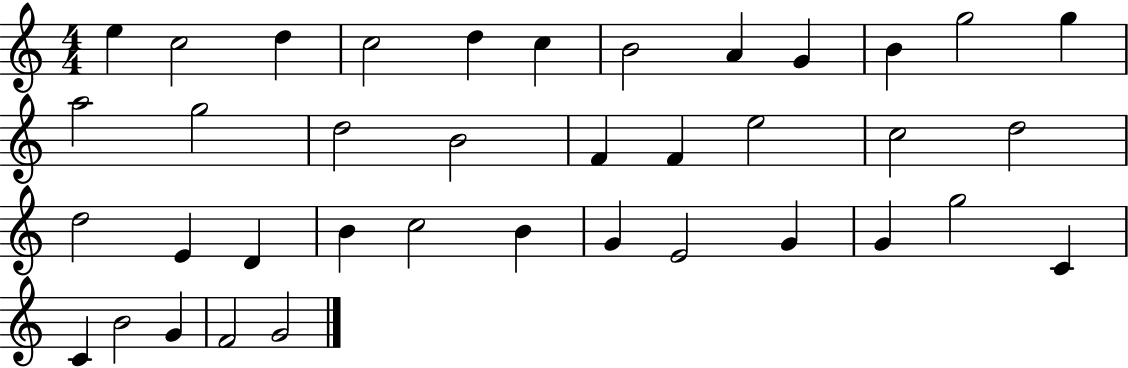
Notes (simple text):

E5/q C5/h D5/q C5/h D5/q C5/q B4/h A4/q G4/q B4/q G5/h G5/q A5/h G5/h D5/h B4/h F4/q F4/q E5/h C5/h D5/h D5/h E4/q D4/q B4/q C5/h B4/q G4/q E4/h G4/q G4/q G5/h C4/q C4/q B4/h G4/q F4/h G4/h